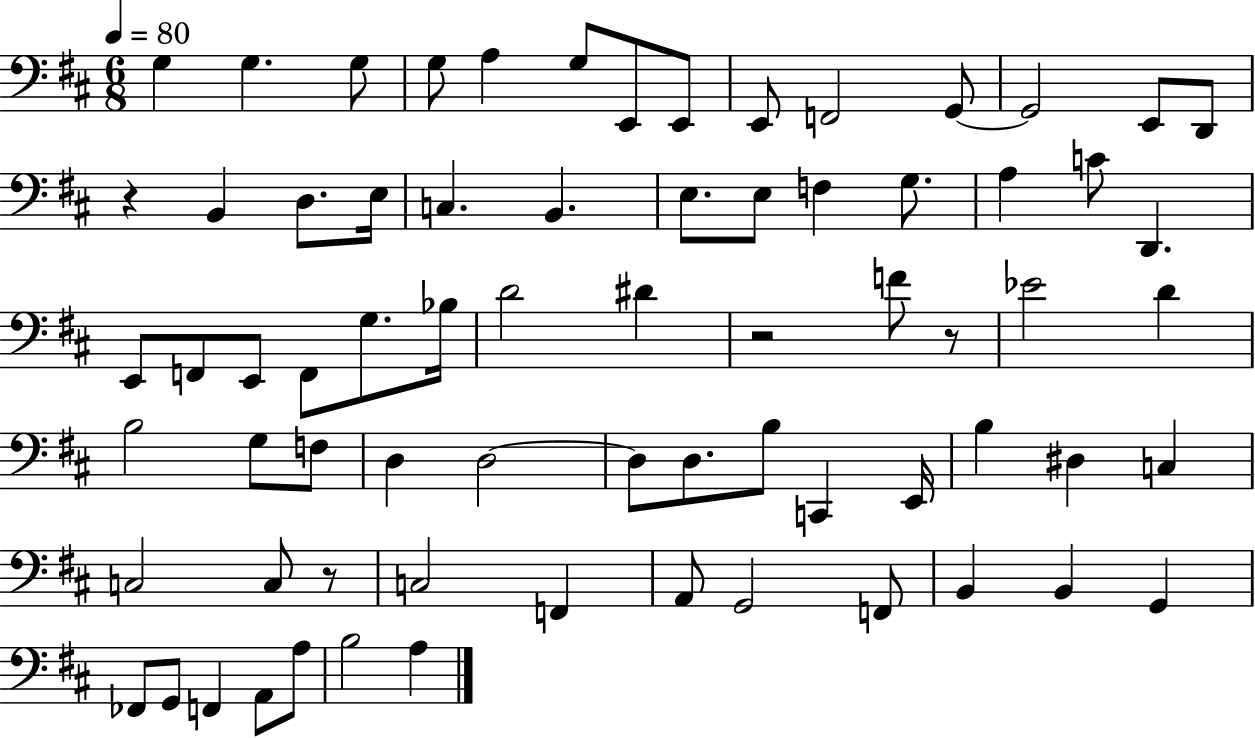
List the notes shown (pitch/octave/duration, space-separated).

G3/q G3/q. G3/e G3/e A3/q G3/e E2/e E2/e E2/e F2/h G2/e G2/h E2/e D2/e R/q B2/q D3/e. E3/s C3/q. B2/q. E3/e. E3/e F3/q G3/e. A3/q C4/e D2/q. E2/e F2/e E2/e F2/e G3/e. Bb3/s D4/h D#4/q R/h F4/e R/e Eb4/h D4/q B3/h G3/e F3/e D3/q D3/h D3/e D3/e. B3/e C2/q E2/s B3/q D#3/q C3/q C3/h C3/e R/e C3/h F2/q A2/e G2/h F2/e B2/q B2/q G2/q Fb2/e G2/e F2/q A2/e A3/e B3/h A3/q